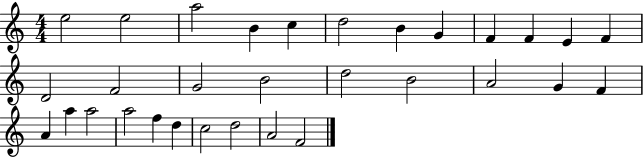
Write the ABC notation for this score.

X:1
T:
M:4/4
L:1/8
K:C
e4 e4 | a4 B2 c2 | d4 B2 G2 | F2 F2 E2 F2 |
D4 F4 | G4 B4 | d4 B4 | A4 G2 F2 |
A2 a2 a4 | a4 f2 d2 | c4 d4 | A4 F4 |]